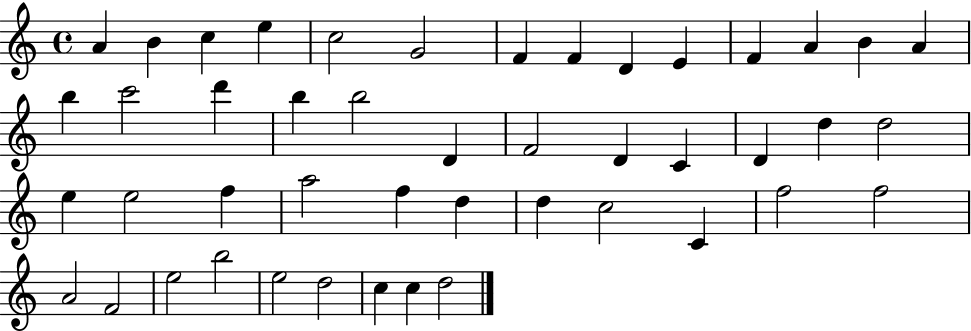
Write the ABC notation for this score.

X:1
T:
M:C
L:1/8
K:C
A2 B2 c2 e2 | c4 G4 | F2 F2 D2 E2 | F2 A2 B2 A2 |
b2 c'4 d'2 | b2 b4 D2 | F4 D2 C2 | D2 d2 d4 |
e2 e4 f2 | a4 f2 d2 | d2 c4 C2 | f4 f4 |
A4 F4 | e4 b4 | e4 d4 | c2 c2 d4 |]